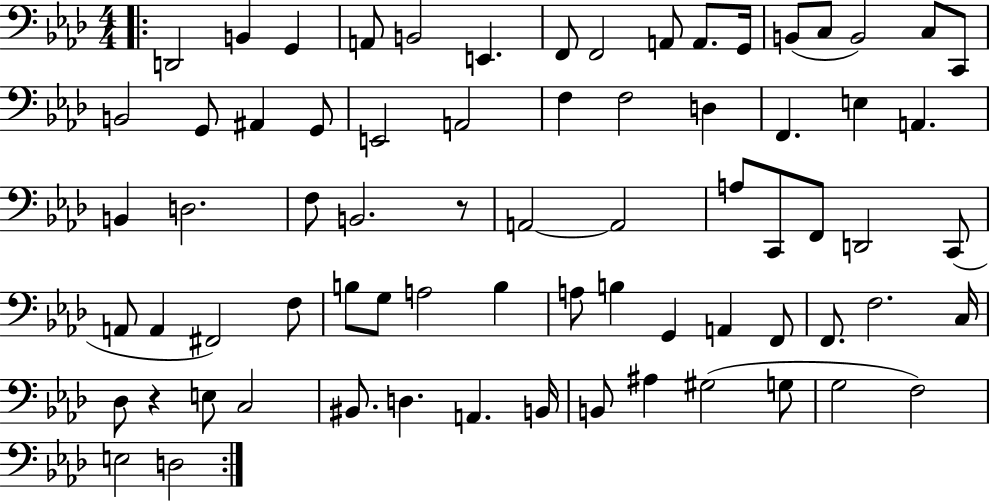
D2/h B2/q G2/q A2/e B2/h E2/q. F2/e F2/h A2/e A2/e. G2/s B2/e C3/e B2/h C3/e C2/e B2/h G2/e A#2/q G2/e E2/h A2/h F3/q F3/h D3/q F2/q. E3/q A2/q. B2/q D3/h. F3/e B2/h. R/e A2/h A2/h A3/e C2/e F2/e D2/h C2/e A2/e A2/q F#2/h F3/e B3/e G3/e A3/h B3/q A3/e B3/q G2/q A2/q F2/e F2/e. F3/h. C3/s Db3/e R/q E3/e C3/h B#2/e. D3/q. A2/q. B2/s B2/e A#3/q G#3/h G3/e G3/h F3/h E3/h D3/h